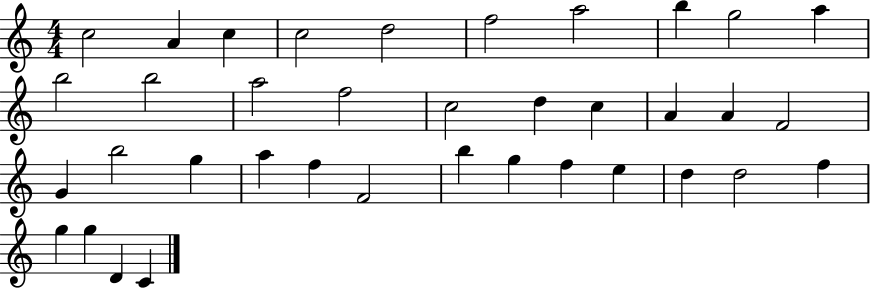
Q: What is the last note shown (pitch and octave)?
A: C4